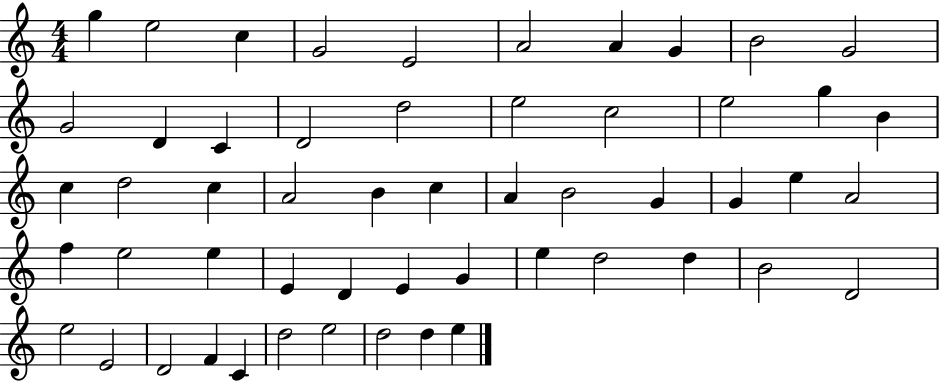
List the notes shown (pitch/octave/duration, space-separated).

G5/q E5/h C5/q G4/h E4/h A4/h A4/q G4/q B4/h G4/h G4/h D4/q C4/q D4/h D5/h E5/h C5/h E5/h G5/q B4/q C5/q D5/h C5/q A4/h B4/q C5/q A4/q B4/h G4/q G4/q E5/q A4/h F5/q E5/h E5/q E4/q D4/q E4/q G4/q E5/q D5/h D5/q B4/h D4/h E5/h E4/h D4/h F4/q C4/q D5/h E5/h D5/h D5/q E5/q